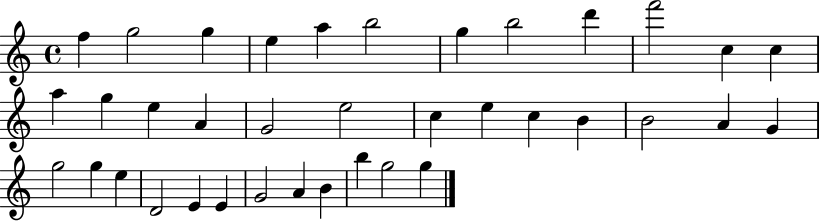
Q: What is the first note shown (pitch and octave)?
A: F5